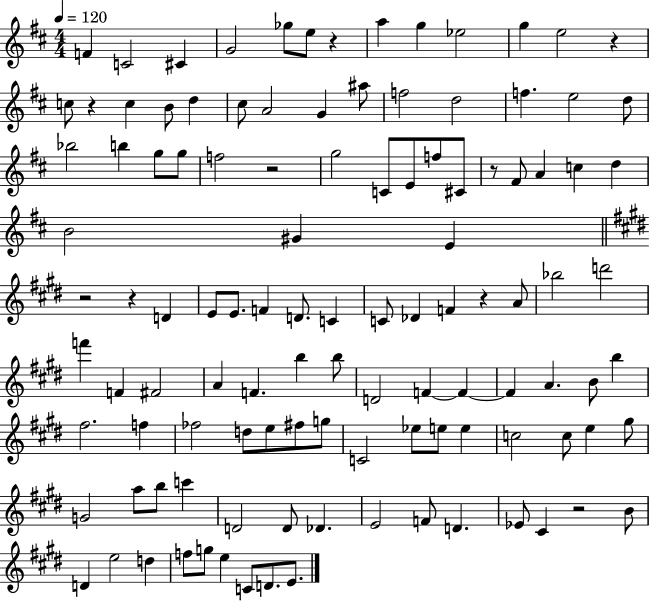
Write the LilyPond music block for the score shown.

{
  \clef treble
  \numericTimeSignature
  \time 4/4
  \key d \major
  \tempo 4 = 120
  f'4 c'2 cis'4 | g'2 ges''8 e''8 r4 | a''4 g''4 ees''2 | g''4 e''2 r4 | \break c''8 r4 c''4 b'8 d''4 | cis''8 a'2 g'4 ais''8 | f''2 d''2 | f''4. e''2 d''8 | \break bes''2 b''4 g''8 g''8 | f''2 r2 | g''2 c'8 e'8 f''8 cis'8 | r8 fis'8 a'4 c''4 d''4 | \break b'2 gis'4 e'4 | \bar "||" \break \key e \major r2 r4 d'4 | e'8 e'8. f'4 d'8. c'4 | c'8 des'4 f'4 r4 a'8 | bes''2 d'''2 | \break f'''4 f'4 fis'2 | a'4 f'4. b''4 b''8 | d'2 f'4~ f'4~ | f'4 a'4. b'8 b''4 | \break fis''2. f''4 | fes''2 d''8 e''8 fis''8 g''8 | c'2 ees''8 e''8 e''4 | c''2 c''8 e''4 gis''8 | \break g'2 a''8 b''8 c'''4 | d'2 d'8 des'4. | e'2 f'8 d'4. | ees'8 cis'4 r2 b'8 | \break d'4 e''2 d''4 | f''8 g''8 e''4 c'8 d'8. e'8. | \bar "|."
}